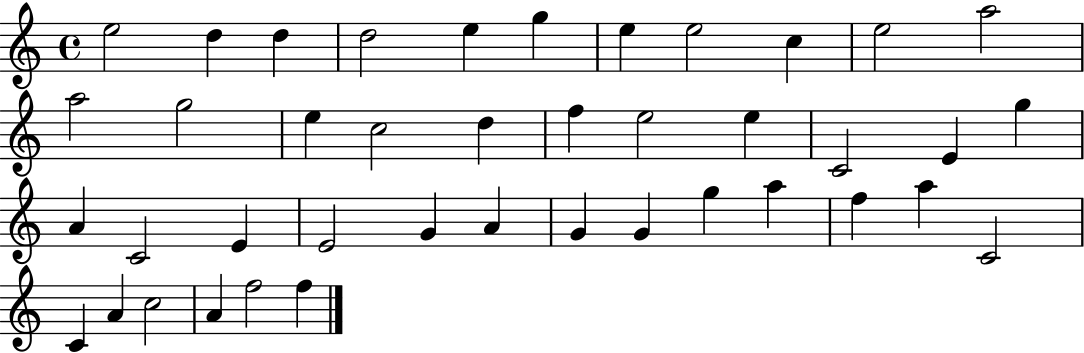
X:1
T:
M:C
L:1/8
K:C
e4 d2 d2 | d4 e2 g2 | e2 e4 c2 | e4 a4 |
a4 g4 | e2 c4 d2 | f2 e4 e2 | C4 E2 g2 |
A2 C4 E2 | E4 G2 A2 | G2 G2 g2 a2 | f2 a2 C4 |
C2 A2 c4 | A2 f4 f2 |]